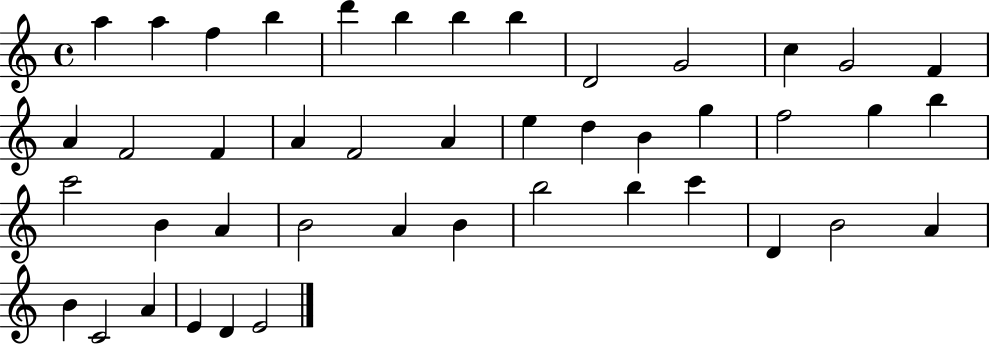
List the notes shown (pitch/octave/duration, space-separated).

A5/q A5/q F5/q B5/q D6/q B5/q B5/q B5/q D4/h G4/h C5/q G4/h F4/q A4/q F4/h F4/q A4/q F4/h A4/q E5/q D5/q B4/q G5/q F5/h G5/q B5/q C6/h B4/q A4/q B4/h A4/q B4/q B5/h B5/q C6/q D4/q B4/h A4/q B4/q C4/h A4/q E4/q D4/q E4/h